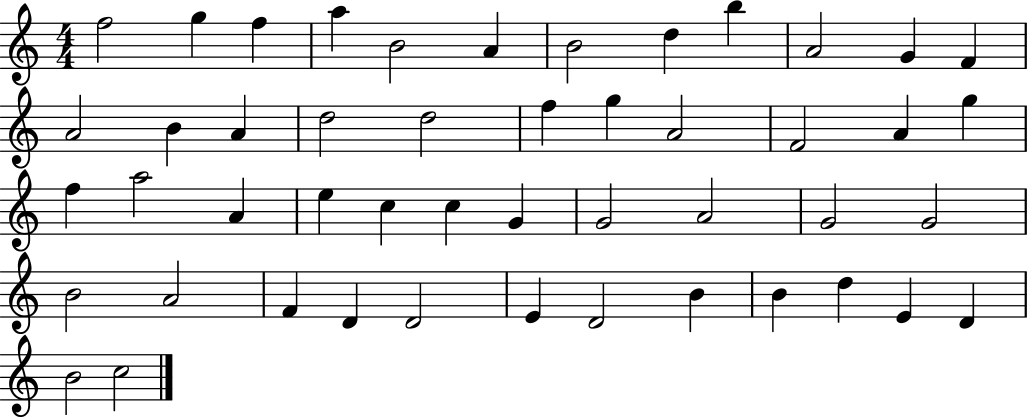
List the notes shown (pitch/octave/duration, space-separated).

F5/h G5/q F5/q A5/q B4/h A4/q B4/h D5/q B5/q A4/h G4/q F4/q A4/h B4/q A4/q D5/h D5/h F5/q G5/q A4/h F4/h A4/q G5/q F5/q A5/h A4/q E5/q C5/q C5/q G4/q G4/h A4/h G4/h G4/h B4/h A4/h F4/q D4/q D4/h E4/q D4/h B4/q B4/q D5/q E4/q D4/q B4/h C5/h